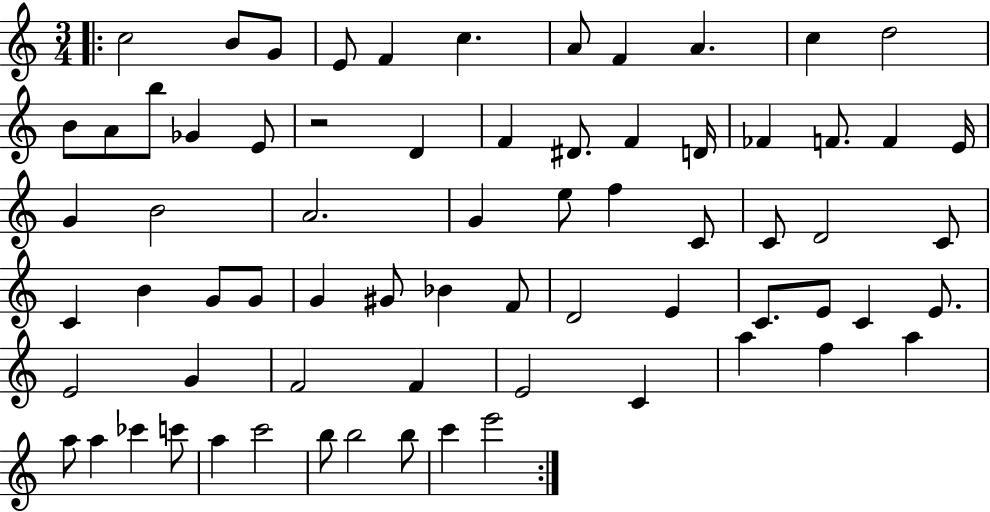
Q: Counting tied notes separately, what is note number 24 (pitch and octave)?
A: F4